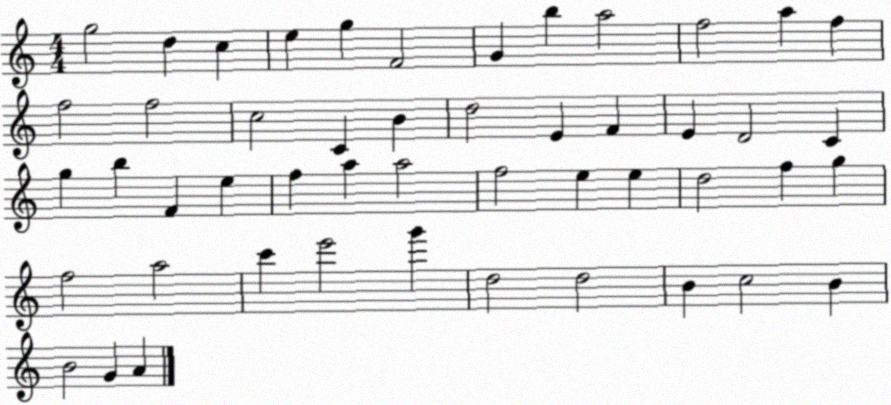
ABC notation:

X:1
T:
M:4/4
L:1/8
K:C
g4 d2 c2 | e2 g2 F4 | G2 b2 a4 | f4 a2 f2 |
f4 f4 | c4 C2 B2 | d4 E2 F2 | E2 D4 C2 |
g2 b2 F2 e2 | f2 a2 a4 | f4 e2 e2 | d4 f2 g2 |
f4 a4 | c'2 e'4 g'2 | d4 d4 | B2 c4 B2 |
B4 G2 A2 |]